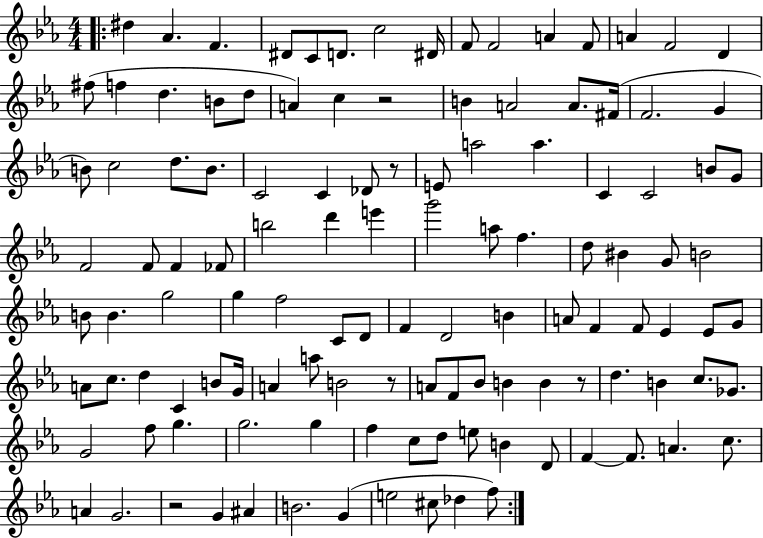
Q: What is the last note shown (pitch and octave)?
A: F5